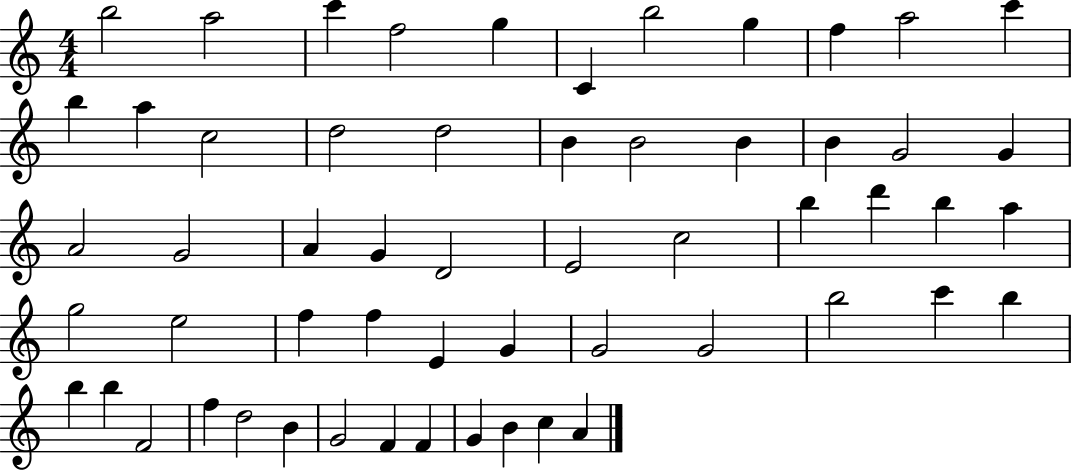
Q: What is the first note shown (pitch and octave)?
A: B5